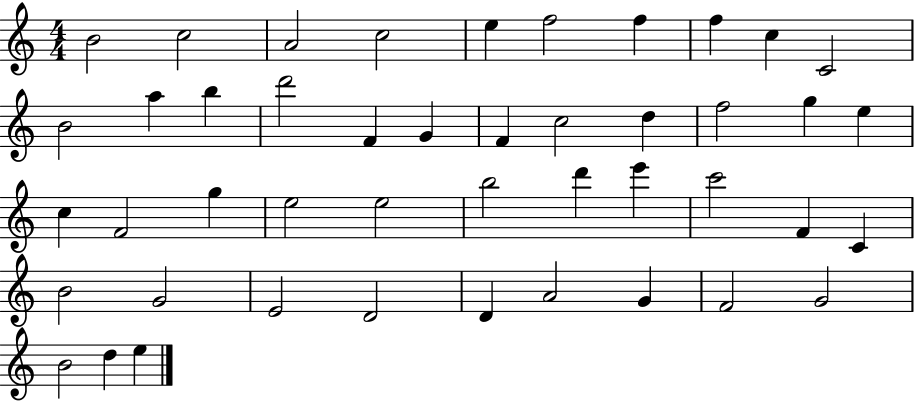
{
  \clef treble
  \numericTimeSignature
  \time 4/4
  \key c \major
  b'2 c''2 | a'2 c''2 | e''4 f''2 f''4 | f''4 c''4 c'2 | \break b'2 a''4 b''4 | d'''2 f'4 g'4 | f'4 c''2 d''4 | f''2 g''4 e''4 | \break c''4 f'2 g''4 | e''2 e''2 | b''2 d'''4 e'''4 | c'''2 f'4 c'4 | \break b'2 g'2 | e'2 d'2 | d'4 a'2 g'4 | f'2 g'2 | \break b'2 d''4 e''4 | \bar "|."
}